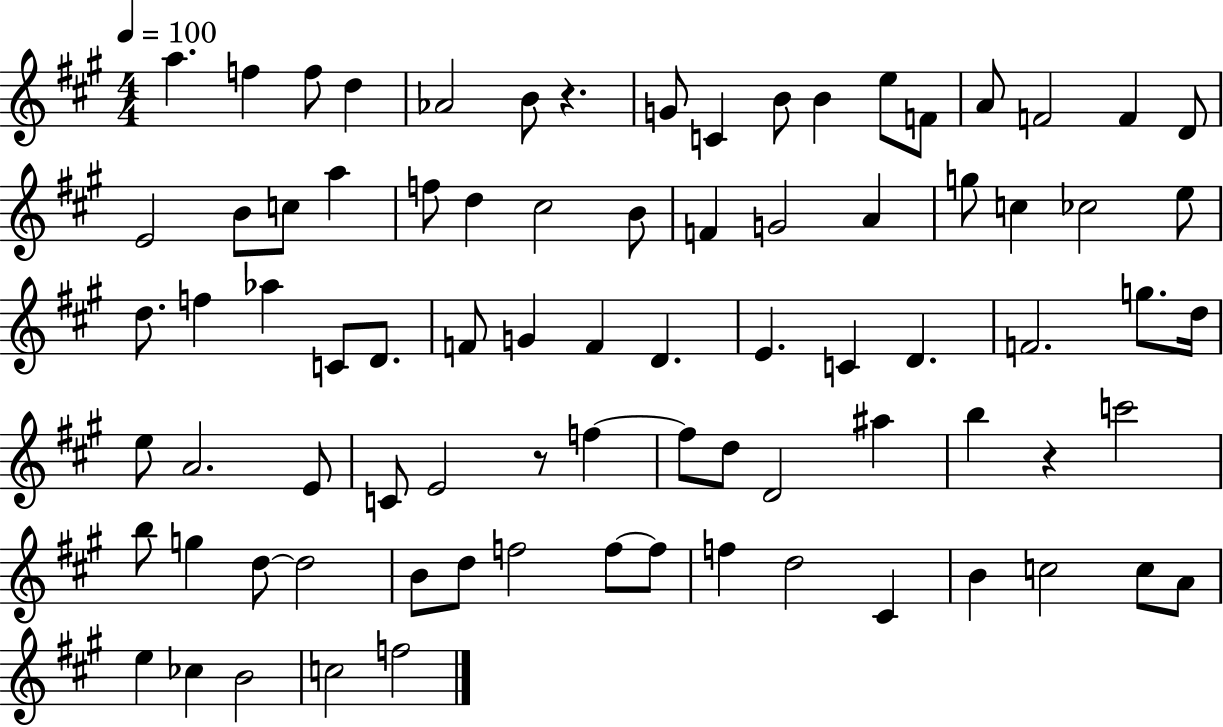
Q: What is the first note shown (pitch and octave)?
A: A5